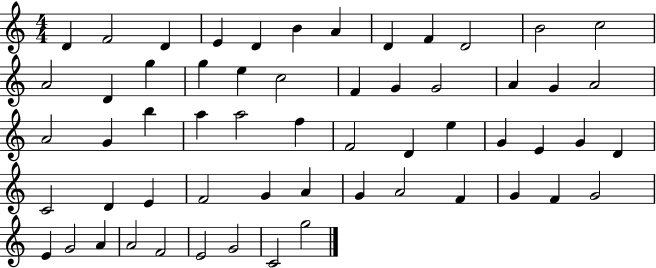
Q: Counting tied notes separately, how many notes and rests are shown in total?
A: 58